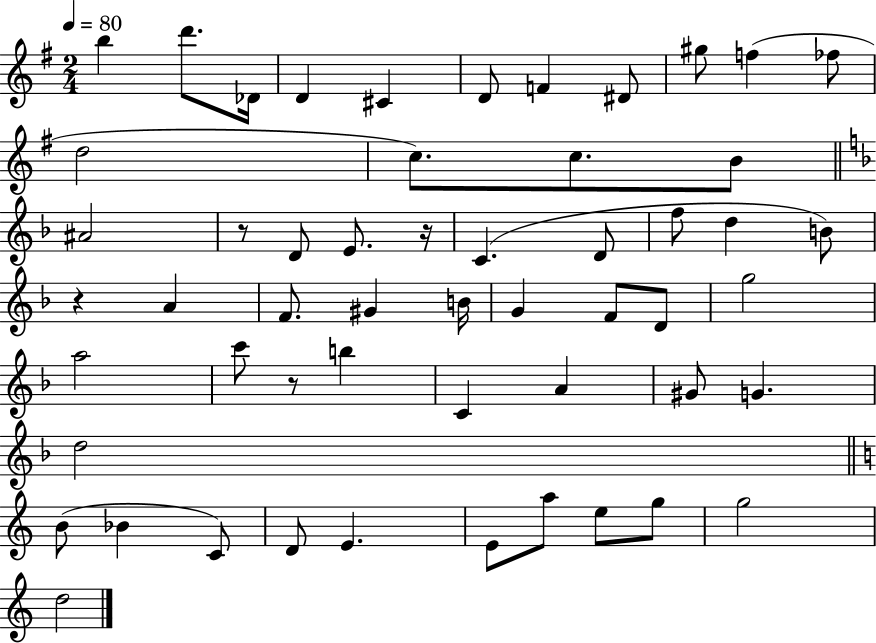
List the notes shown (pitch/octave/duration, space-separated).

B5/q D6/e. Db4/s D4/q C#4/q D4/e F4/q D#4/e G#5/e F5/q Fb5/e D5/h C5/e. C5/e. B4/e A#4/h R/e D4/e E4/e. R/s C4/q. D4/e F5/e D5/q B4/e R/q A4/q F4/e. G#4/q B4/s G4/q F4/e D4/e G5/h A5/h C6/e R/e B5/q C4/q A4/q G#4/e G4/q. D5/h B4/e Bb4/q C4/e D4/e E4/q. E4/e A5/e E5/e G5/e G5/h D5/h